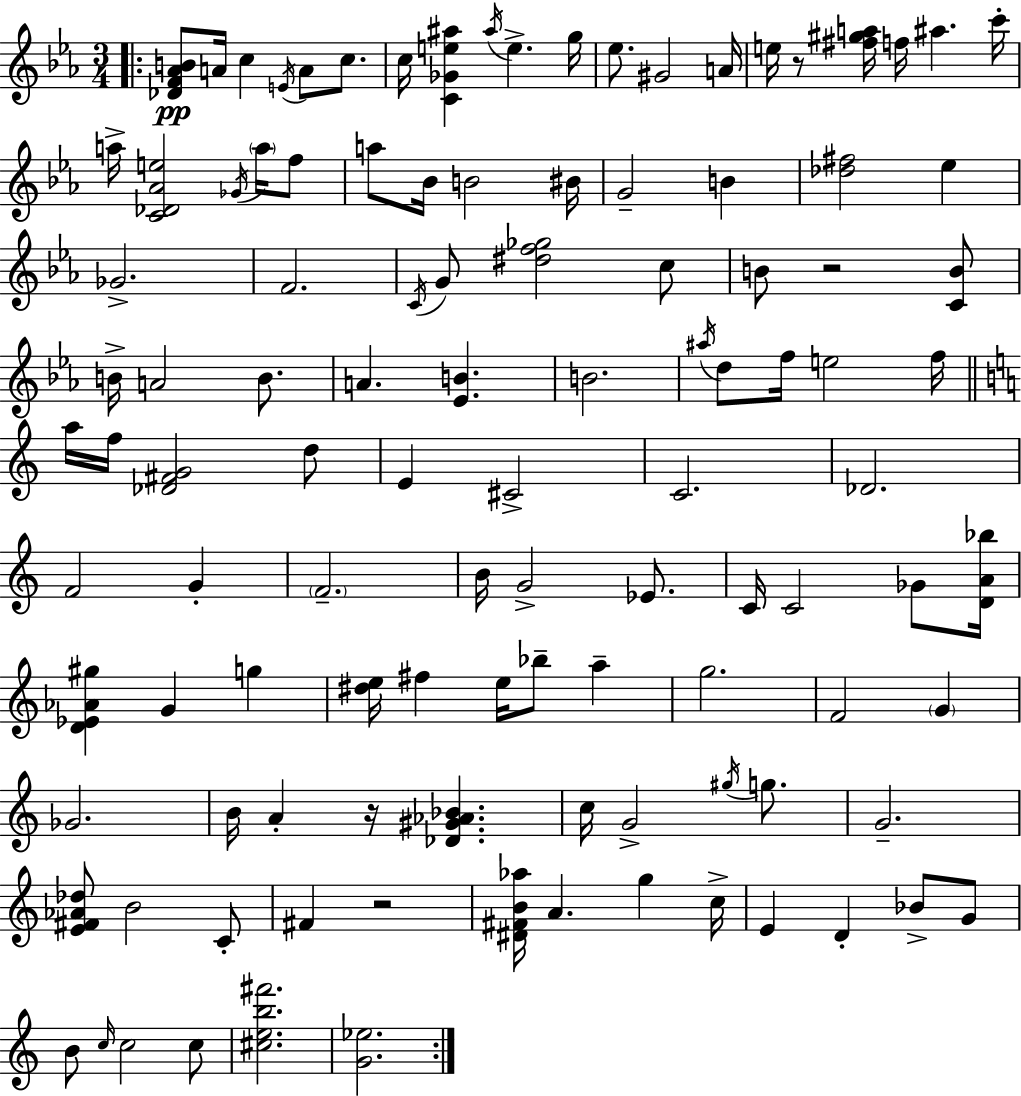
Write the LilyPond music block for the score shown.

{
  \clef treble
  \numericTimeSignature
  \time 3/4
  \key c \minor
  \repeat volta 2 { \bar ".|:" <des' f' aes' b'>8\pp a'16 c''4 \acciaccatura { e'16 } a'8 c''8. | c''16 <c' ges' e'' ais''>4 \acciaccatura { ais''16 } e''4.-> g''16 | ees''8. gis'2 a'16 | e''16 r8 <fis'' gis'' a''>16 f''16 ais''4. c'''16-. | \break a''16-> <c' des' aes' e''>2 \acciaccatura { ges'16 } \parenthesize a''16 f''8 | a''8 bes'16 b'2 bis'16 | g'2-- b'4 | <des'' fis''>2 ees''4 | \break ges'2.-> | f'2. | \acciaccatura { c'16 } g'8 <dis'' f'' ges''>2 c''8 | b'8 r2 <c' b'>8 | \break b'16-> a'2 b'8. | a'4. <ees' b'>4. | b'2. | \acciaccatura { ais''16 } d''8 f''16 e''2 f''16 | \break \bar "||" \break \key c \major a''16 f''16 <des' fis' g'>2 d''8 | e'4 cis'2-> | c'2. | des'2. | \break f'2 g'4-. | \parenthesize f'2.-- | b'16 g'2-> ees'8. | c'16 c'2 ges'8 <d' a' bes''>16 | \break <d' ees' aes' gis''>4 g'4 g''4 | <dis'' e''>16 fis''4 e''16 bes''8-- a''4-- | g''2. | f'2 \parenthesize g'4 | \break ges'2. | b'16 a'4-. r16 <des' gis' aes' bes'>4. | c''16 g'2-> \acciaccatura { gis''16 } g''8. | g'2.-- | \break <e' fis' aes' des''>8 b'2 c'8-. | fis'4 r2 | <dis' fis' b' aes''>16 a'4. g''4 c''16-> | e'4 d'4-. bes'8-> g'8 | \break b'8 \grace { c''16 } c''2 c''8 | <cis'' e'' b'' fis'''>2. | <g' ees''>2. | }
}